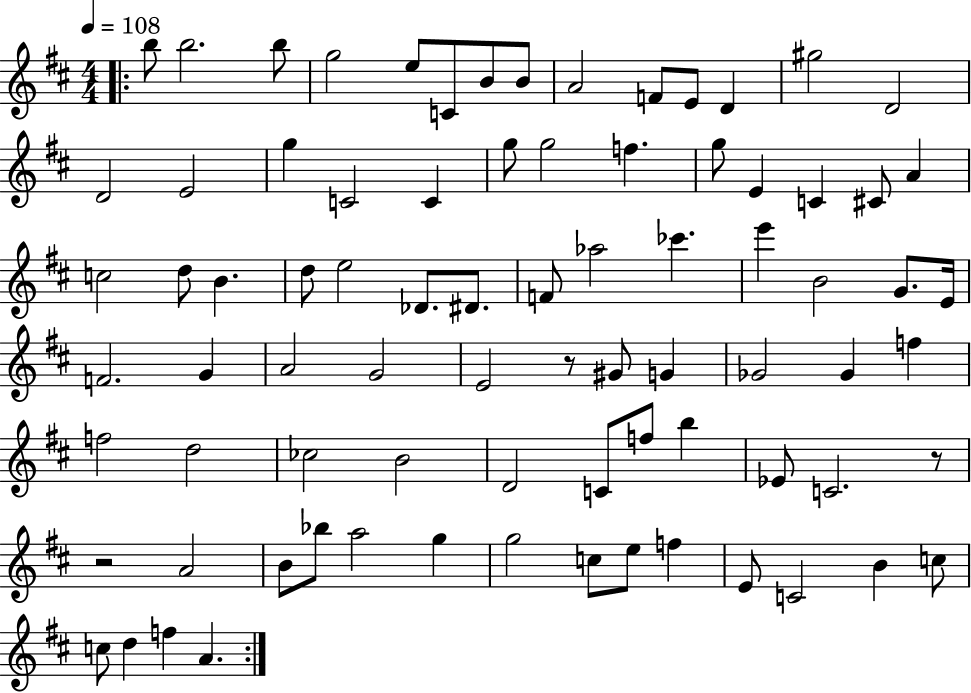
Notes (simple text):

B5/e B5/h. B5/e G5/h E5/e C4/e B4/e B4/e A4/h F4/e E4/e D4/q G#5/h D4/h D4/h E4/h G5/q C4/h C4/q G5/e G5/h F5/q. G5/e E4/q C4/q C#4/e A4/q C5/h D5/e B4/q. D5/e E5/h Db4/e. D#4/e. F4/e Ab5/h Cb6/q. E6/q B4/h G4/e. E4/s F4/h. G4/q A4/h G4/h E4/h R/e G#4/e G4/q Gb4/h Gb4/q F5/q F5/h D5/h Cb5/h B4/h D4/h C4/e F5/e B5/q Eb4/e C4/h. R/e R/h A4/h B4/e Bb5/e A5/h G5/q G5/h C5/e E5/e F5/q E4/e C4/h B4/q C5/e C5/e D5/q F5/q A4/q.